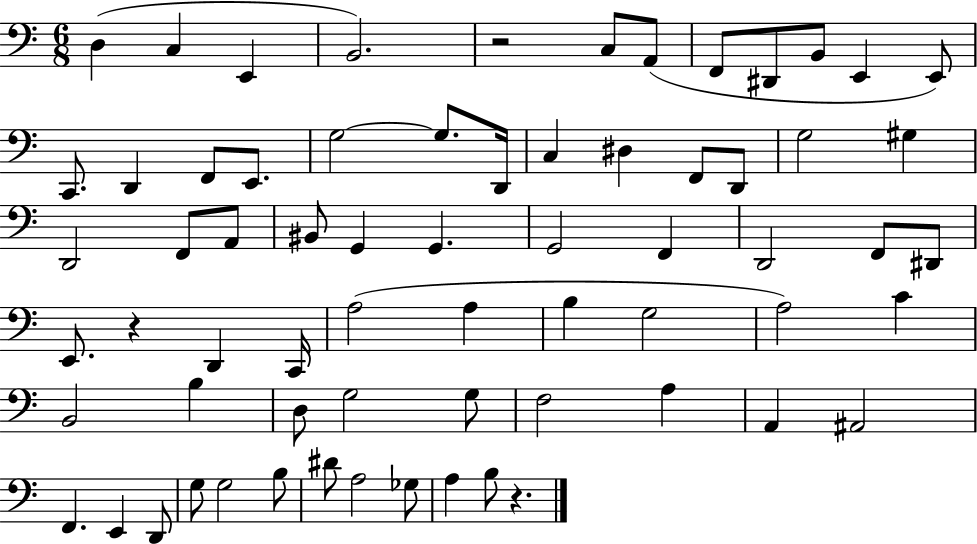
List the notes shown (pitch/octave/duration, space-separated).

D3/q C3/q E2/q B2/h. R/h C3/e A2/e F2/e D#2/e B2/e E2/q E2/e C2/e. D2/q F2/e E2/e. G3/h G3/e. D2/s C3/q D#3/q F2/e D2/e G3/h G#3/q D2/h F2/e A2/e B#2/e G2/q G2/q. G2/h F2/q D2/h F2/e D#2/e E2/e. R/q D2/q C2/s A3/h A3/q B3/q G3/h A3/h C4/q B2/h B3/q D3/e G3/h G3/e F3/h A3/q A2/q A#2/h F2/q. E2/q D2/e G3/e G3/h B3/e D#4/e A3/h Gb3/e A3/q B3/e R/q.